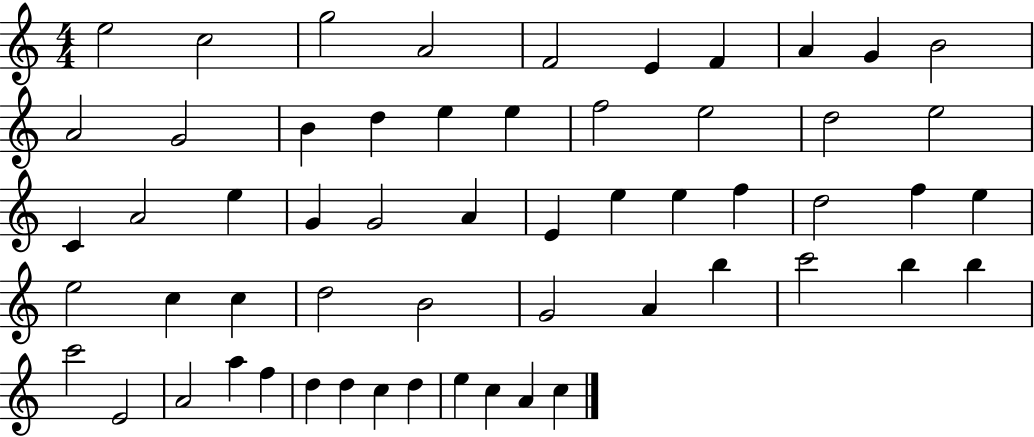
E5/h C5/h G5/h A4/h F4/h E4/q F4/q A4/q G4/q B4/h A4/h G4/h B4/q D5/q E5/q E5/q F5/h E5/h D5/h E5/h C4/q A4/h E5/q G4/q G4/h A4/q E4/q E5/q E5/q F5/q D5/h F5/q E5/q E5/h C5/q C5/q D5/h B4/h G4/h A4/q B5/q C6/h B5/q B5/q C6/h E4/h A4/h A5/q F5/q D5/q D5/q C5/q D5/q E5/q C5/q A4/q C5/q